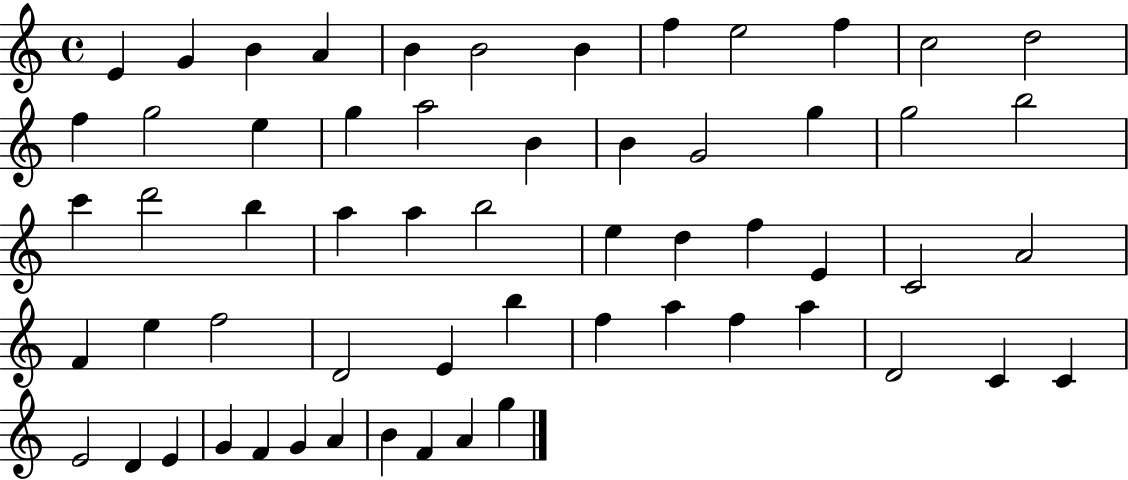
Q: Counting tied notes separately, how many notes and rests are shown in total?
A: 59